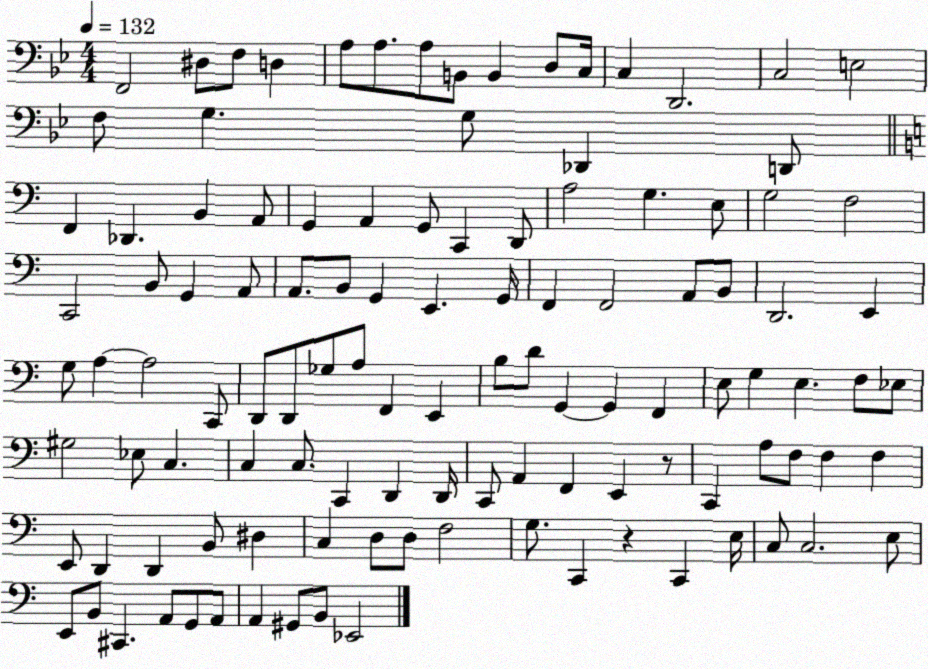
X:1
T:
M:4/4
L:1/8
Q:1/4=132
K:Bb clef=bass
F,,4 ^D, F, =D,2 | A, A,3/2 A, =B,, =B,,2 D, C,/2 | C,2 D,,6 | C,4 =E,4 |
F, G,3 G, _D,,2 =D,, ||
K:Am clef=bass
F,,2 _D,,3 B,,2 A,, | G,,2 A,,2 G,, C,,2 D,, | A,4 G,3 E, | G,4 F,4 |
C,,4 B,, G,,2 A,, | A,,3/2 B,, G,,2 E,,3 G,,/2 | F,,2 F,,4 A,, B,, | D,,6 E,,2 |
G, A,2- A,4 C,, | D,, D,, _G, A, F,,2 E,,2 | B, D G,,2- G,,2 F,,2 | E, G,2 E,3 F, _E, |
^G,4 _E, C,3 | C,2 C,3/2 C,,2 D,,2 D,,/2 | C,, A,,2 F,,2 E,,2 z | C,,2 A, F, F,2 F,2 |
E,, D,,2 D,,2 B,, ^D,2 | C,2 D, D, F,4 | G,3/2 C,,2 z2 C,,2 E,/2 | C, C,6 E, |
E,, B,, ^C,,3 A,, G,, A,, | A,,2 ^G,, B,, _E,,4 |]